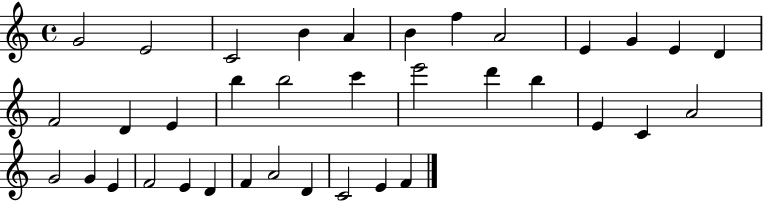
X:1
T:
M:C
L:1/8
K:C
G4 E4 | C4 B2 A2 | B2 f2 A4 | E2 G2 E2 D2 |
F4 D2 E2 | b2 b4 c'2 | e'4 d'2 b2 | E2 C2 A4 |
G4 G2 E2 | F4 E2 D2 | F2 A4 D2 | C4 E2 F2 |]